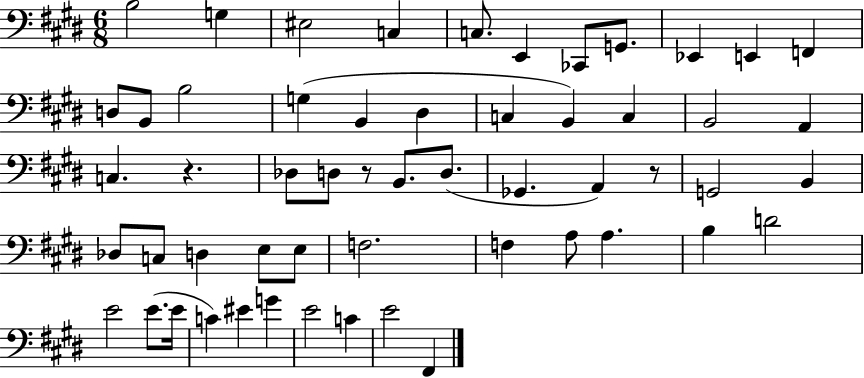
B3/h G3/q E#3/h C3/q C3/e. E2/q Cb2/e G2/e. Eb2/q E2/q F2/q D3/e B2/e B3/h G3/q B2/q D#3/q C3/q B2/q C3/q B2/h A2/q C3/q. R/q. Db3/e D3/e R/e B2/e. D3/e. Gb2/q. A2/q R/e G2/h B2/q Db3/e C3/e D3/q E3/e E3/e F3/h. F3/q A3/e A3/q. B3/q D4/h E4/h E4/e. E4/s C4/q E#4/q G4/q E4/h C4/q E4/h F#2/q